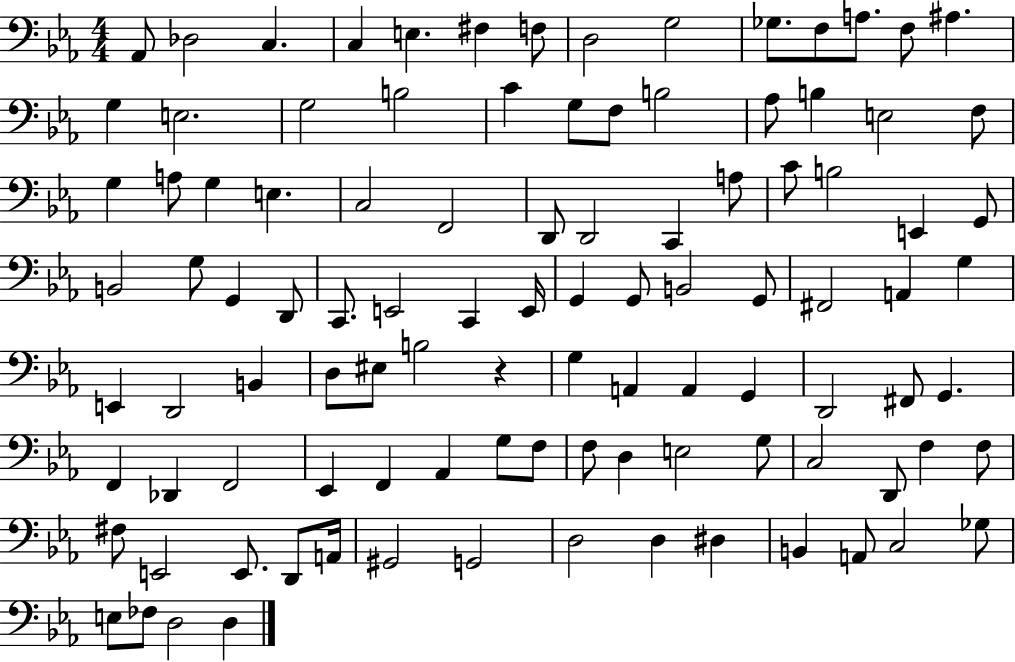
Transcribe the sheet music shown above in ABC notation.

X:1
T:
M:4/4
L:1/8
K:Eb clef=bass
A,, _D,4 C,3 | C,2 =E,3 ^F,2 =F, | D,4 G,4 | _G,3/2 F, =A,3/2 F, ^A,3 |
G,2 =E,6 | G,4 =B,4 | C2 G, F, =B,4 | A, =B,2 =E,4 F, |
G,2 =A, G,2 =E,3 | C,4 F,,4 | D,, D,,4 C,,2 =A, | C =B,4 =E,,2 G,, |
=B,,4 G, G,,2 D,, | C,,3/2 =E,,4 C,,2 =E,,/2 | G,,2 G,, =B,,4 G,, | ^F,,4 =A,,2 G,2 |
=E,,2 D,,4 =B,,2 | D, ^E, =B,4 z2 | G,2 =A,,2 =A,,2 G,,2 | D,,4 ^F,, G,,3 |
F,,2 _D,,2 F,,4 | E,,2 F,,2 A,,2 G, F, | F, D,2 =E,4 G, | C,4 D,, F,2 F, |
^F, =E,,4 =E,,3/2 D,, =A,,/2 | ^G,,4 =G,,4 | D,4 D,2 ^D,2 | =B,,2 =A,, C,4 _G, |
=E, _F, D,4 D,2 |]